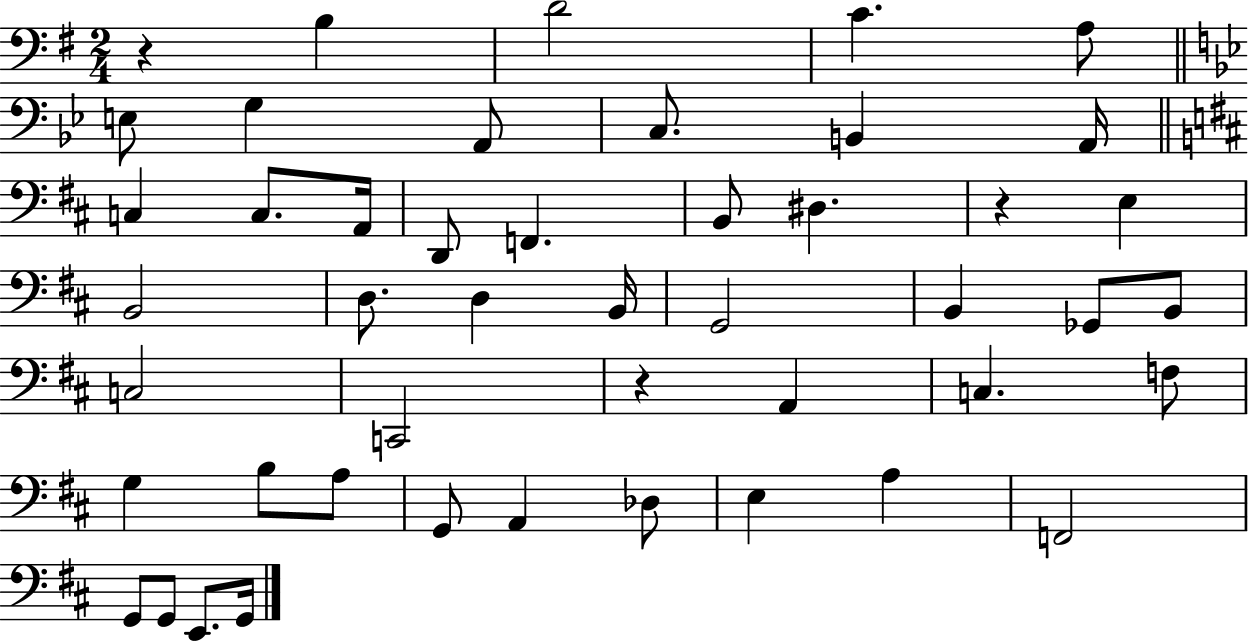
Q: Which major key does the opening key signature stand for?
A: G major